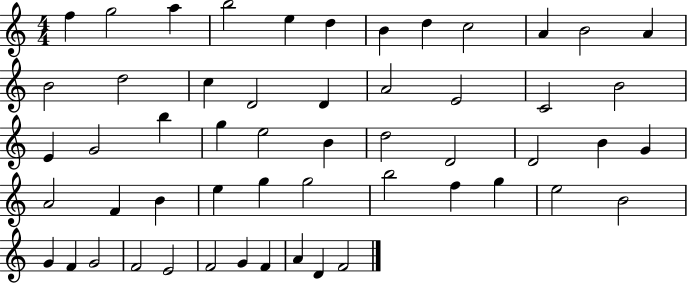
F5/q G5/h A5/q B5/h E5/q D5/q B4/q D5/q C5/h A4/q B4/h A4/q B4/h D5/h C5/q D4/h D4/q A4/h E4/h C4/h B4/h E4/q G4/h B5/q G5/q E5/h B4/q D5/h D4/h D4/h B4/q G4/q A4/h F4/q B4/q E5/q G5/q G5/h B5/h F5/q G5/q E5/h B4/h G4/q F4/q G4/h F4/h E4/h F4/h G4/q F4/q A4/q D4/q F4/h